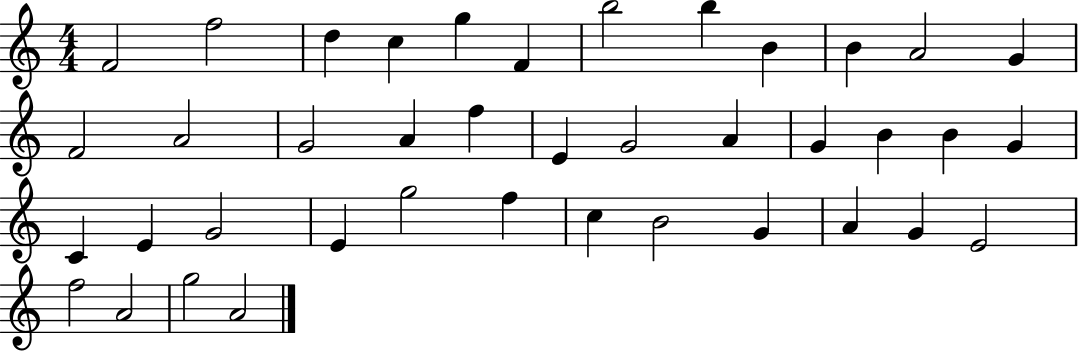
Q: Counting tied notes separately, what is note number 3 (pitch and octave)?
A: D5